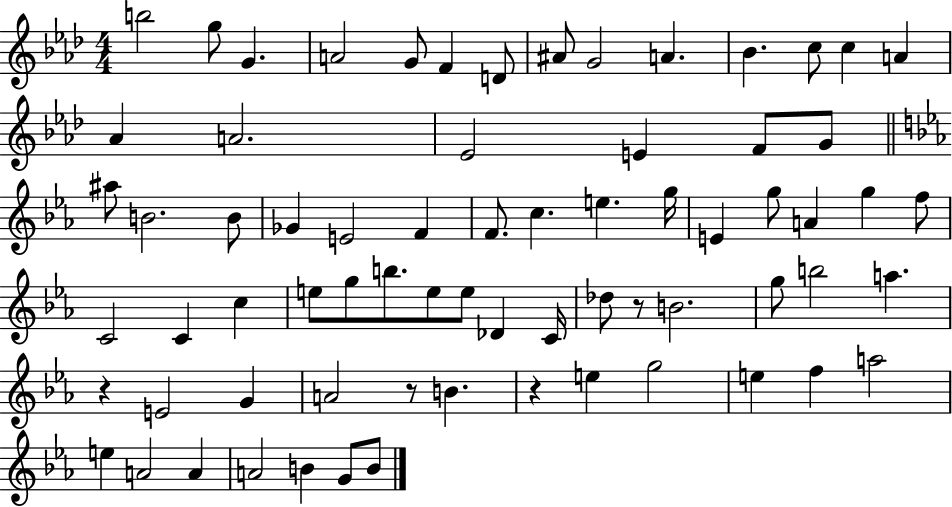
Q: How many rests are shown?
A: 4